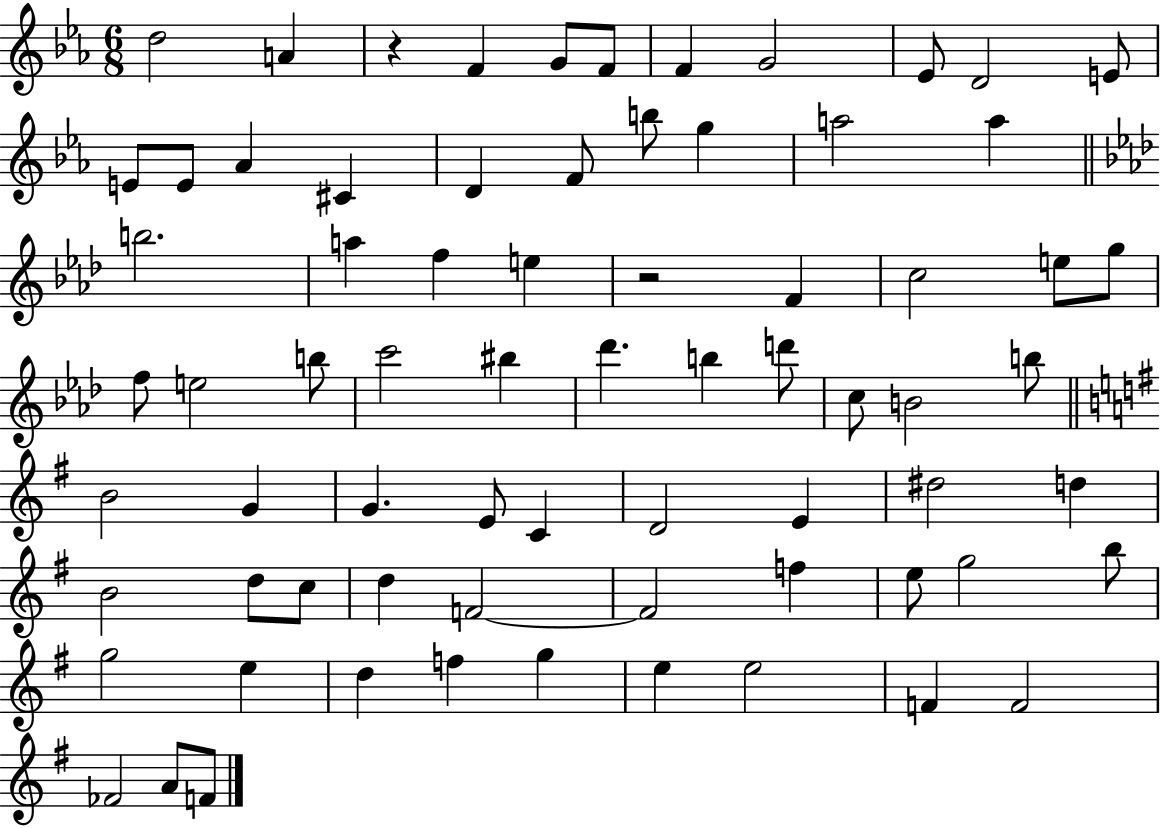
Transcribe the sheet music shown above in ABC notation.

X:1
T:
M:6/8
L:1/8
K:Eb
d4 =A2 | z2 F2 G F | F2 G4 | E D4 =E |
=E =E A2 ^C2 | D2 F =b g2 | =a4 =a2 ||
K:Ab
=b6 | =a2 f2 =e2 | z4 F2 | c4 =e g |
f =e4 =b | c'4 ^b2 | d'3 =b2 =d' | c =B4 =b ||
K:G
B4 G2 | G3 E C2 | D4 E2 | ^d4 =d2 |
B4 d c | d2 =F4- | =F4 =f2 | e g4 b |
g4 e2 | d2 =f2 g2 | e2 e4 | =F2 =F4 |
_F4 A =F |]